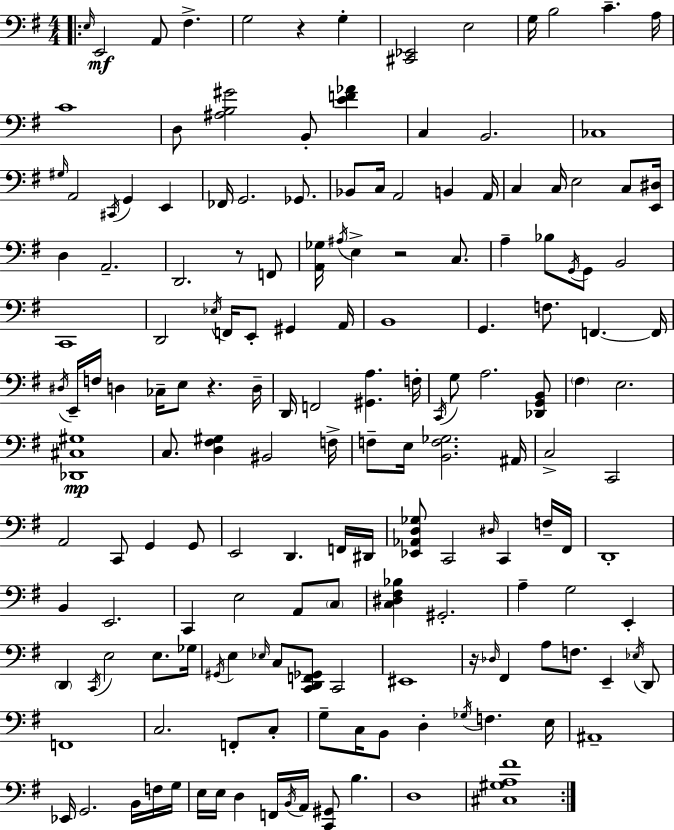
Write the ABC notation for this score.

X:1
T:
M:4/4
L:1/8
K:Em clef=bass
|: {E,/2} !mf!E,,4 A,, !accent!F,3 | G,4 z2 .G,2 | [^C,,_E,,]4 =E,4 | G,/2 B,4 !tenuto!C3 A,/2 |
C8 | D, [^A,B,^G]4 .B,, [E=F_A]2 | C,2 B,,6 | _C,8 |
{^G,/2} A,,4 {/^C,,/2} =G,,2 E,,2 | _F,,/2 G,,6 _G,,3/2 | _B,, C,/2 A,,4 =B,,2 A,,/2 | C,2 C,/2 E,4 C, [E,,^D,]/2 |
D,2 !tenuto!A,,6 | D,,6 z =F,, | [A,,_G,]/2 {/^A,/2} !accent!E,2 z4 C,3/2 | !tenuto!A,2 _B, {/G,,/2} G,, =B,,4 |
C,,8 | D,,4 {/_E,/2} =F,,/2 .=E,, ^G,,2 A,,/2 | B,,8 | G,,3 =F,3/2 =F,,3- =F,,/2 |
{/^D,/2} !tenuto!E,,/2 =F,/2 =D,2 !tenuto!_C,/2 E, z3 !tenuto!=D,/2 | D,,/2 =F,,4 [^G,,A,]3 .=F,/2 | {/C,,/2} G, A,6 [_D,,G,,B,,] | F,2 E,6 |
!mp![_D,,^C,^G,]8 | C,3/2 [D,F,^G,]2 ^B,,4 !accent!=F,/2 | !tenuto!=F, E,/2 [B,,=F,_G,]6 ^A,,/2 | !accent!C,4 C,,4 |
A,,4 C,, G,,2 G,, | E,,4 D,,3 =F,,/2 ^D,,/2 | [_E,,_A,,D,_G,] C,,4 {^D,/2} C,,2 !tenuto!=F,/2 ^F,,/2 | .D,,8 |
B,,2 E,,6 | C,,2 E,4 A,, C, | [C,^D,F,_B,]2 .^G,,6 | !tenuto!A,2 G,4 .E,,2 |
D,,2 {/C,,/2} E,4 E,3/2 _G,/2 | {/^G,,/2} E,2 {_E,/2} C, [C,,D,,=F,,_G,,] C,,4 | ^E,,8 | z/2 {_D,/2} F,,2 A, =F,3/2 !tenuto!E,,2 {/_E,/2} =D,, |
=F,,8 | C,6 .=F,, .C, | !tenuto!G, C,/2 B,, .D,2 {/_G,/2} =F,3 E,/2 | !tenuto!^A,,8 |
_E,,/2 G,,6 B,,/2 =F,/2 G,/2 | E,/2 E,/2 D,2 =F,,/2 {/B,,/2} A,,/2 [C,,^G,,] B,3 | D,8 | [^C,^G,A,F]8 :|